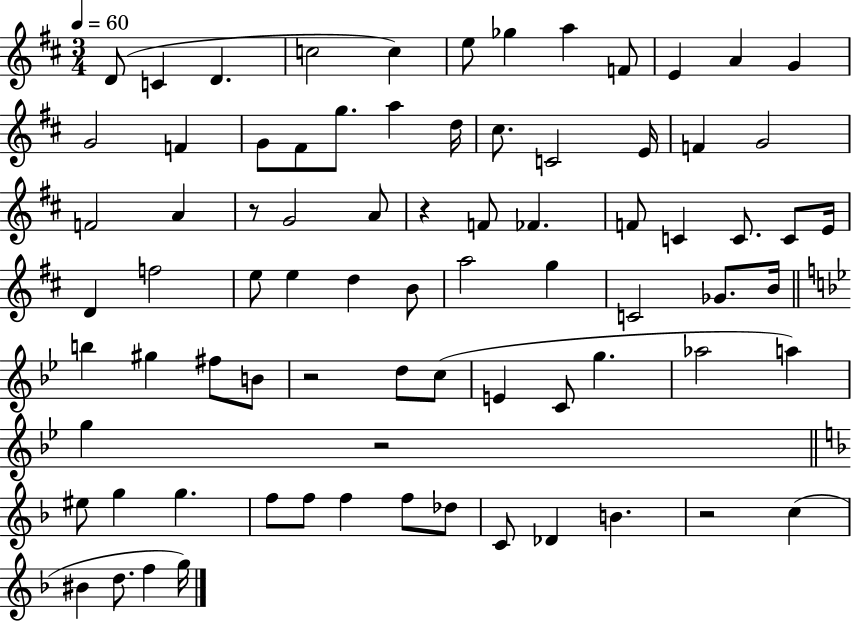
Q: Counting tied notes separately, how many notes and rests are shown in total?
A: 79